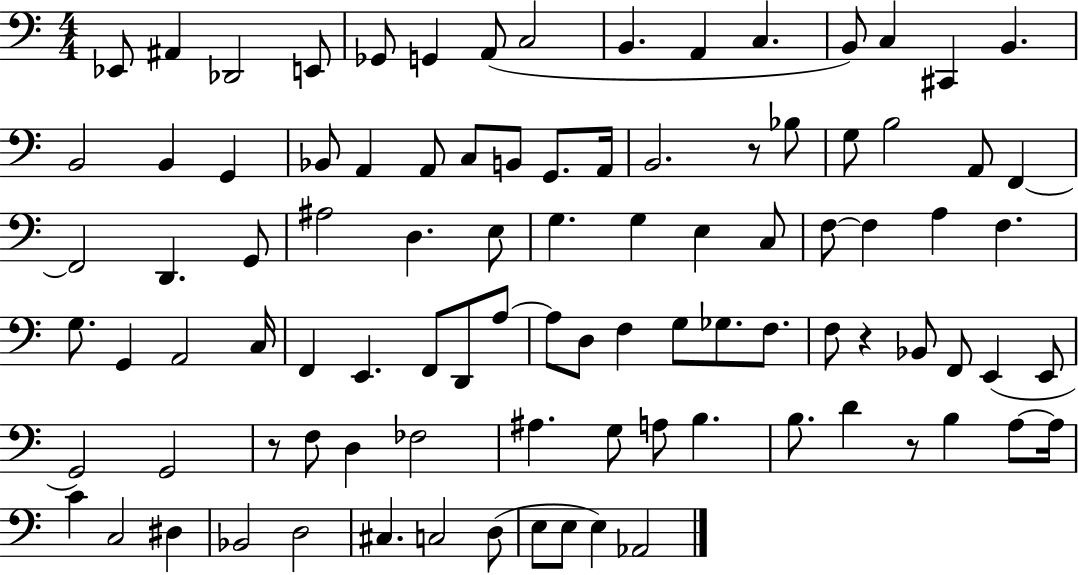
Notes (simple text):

Eb2/e A#2/q Db2/h E2/e Gb2/e G2/q A2/e C3/h B2/q. A2/q C3/q. B2/e C3/q C#2/q B2/q. B2/h B2/q G2/q Bb2/e A2/q A2/e C3/e B2/e G2/e. A2/s B2/h. R/e Bb3/e G3/e B3/h A2/e F2/q F2/h D2/q. G2/e A#3/h D3/q. E3/e G3/q. G3/q E3/q C3/e F3/e F3/q A3/q F3/q. G3/e. G2/q A2/h C3/s F2/q E2/q. F2/e D2/e A3/e A3/e D3/e F3/q G3/e Gb3/e. F3/e. F3/e R/q Bb2/e F2/e E2/q E2/e G2/h G2/h R/e F3/e D3/q Fb3/h A#3/q. G3/e A3/e B3/q. B3/e. D4/q R/e B3/q A3/e A3/s C4/q C3/h D#3/q Bb2/h D3/h C#3/q. C3/h D3/e E3/e E3/e E3/q Ab2/h